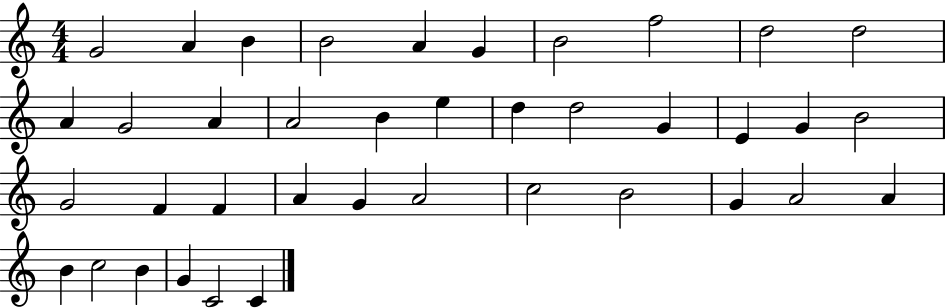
X:1
T:
M:4/4
L:1/8
K:C
G4 A2 B2 | B4 A2 G2 | B4 f4 | d4 d4 |
A2 G4 A2 | A4 B2 e2 | d2 d4 G2 | E2 G2 B4 |
G4 F2 F2 | A2 G2 A4 | c4 B4 | G2 A4 A2 |
B2 c4 B2 | G2 C4 C2 |]